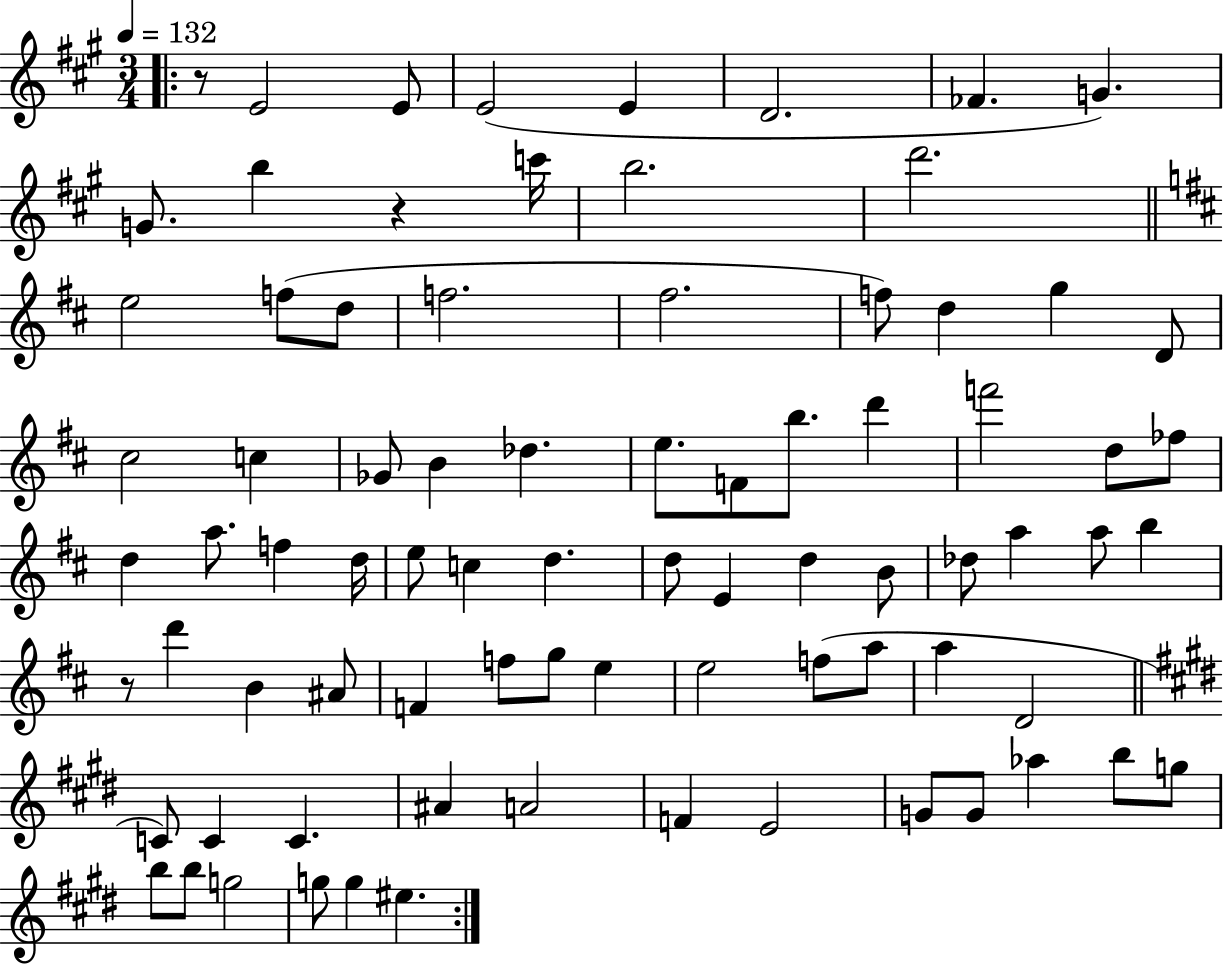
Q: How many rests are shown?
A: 3